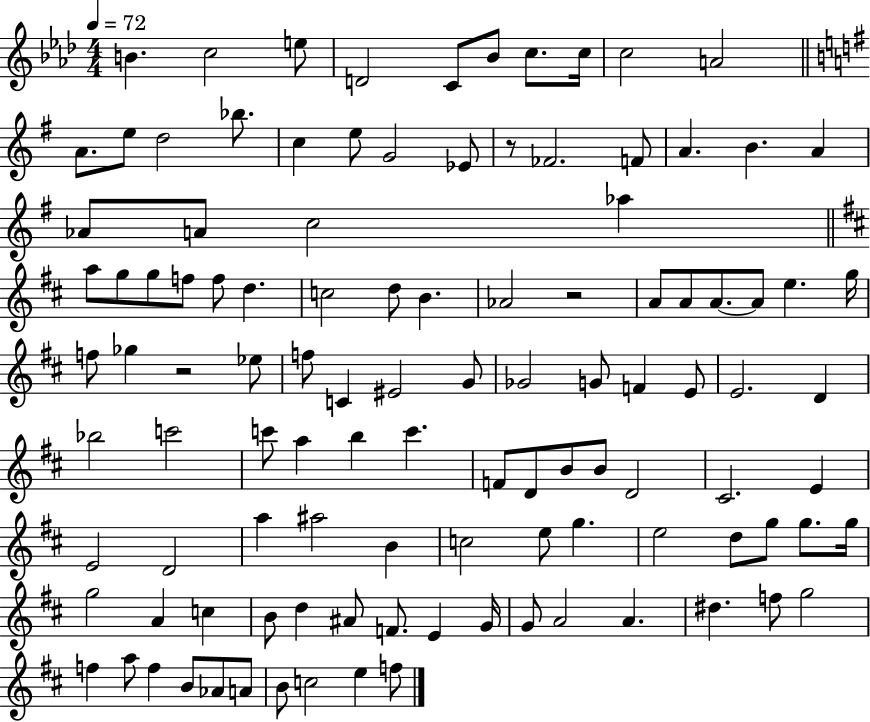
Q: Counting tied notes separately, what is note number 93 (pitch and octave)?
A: A4